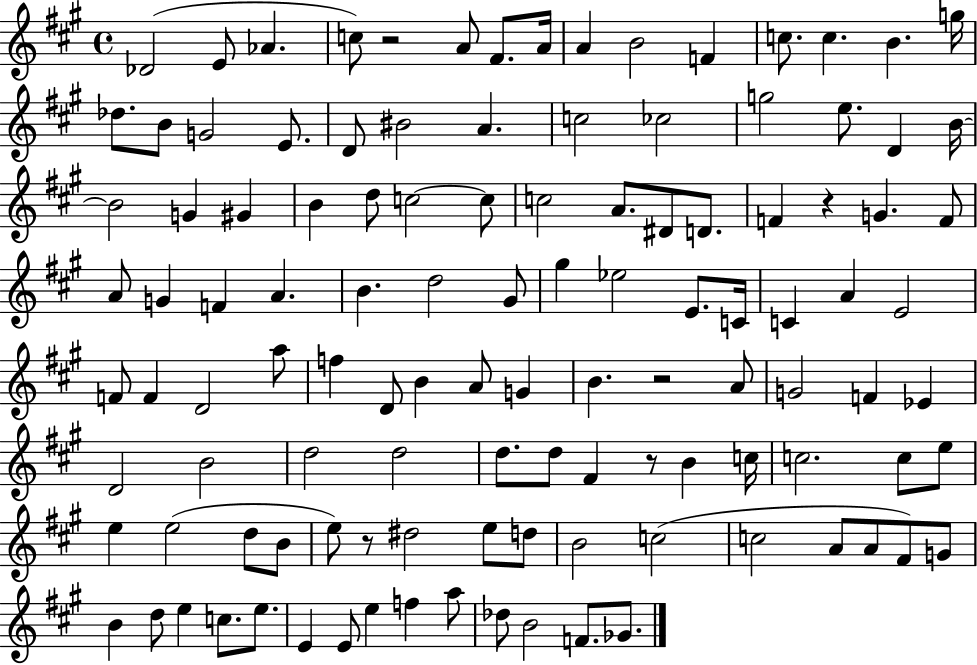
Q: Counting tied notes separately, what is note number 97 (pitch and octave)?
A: B4